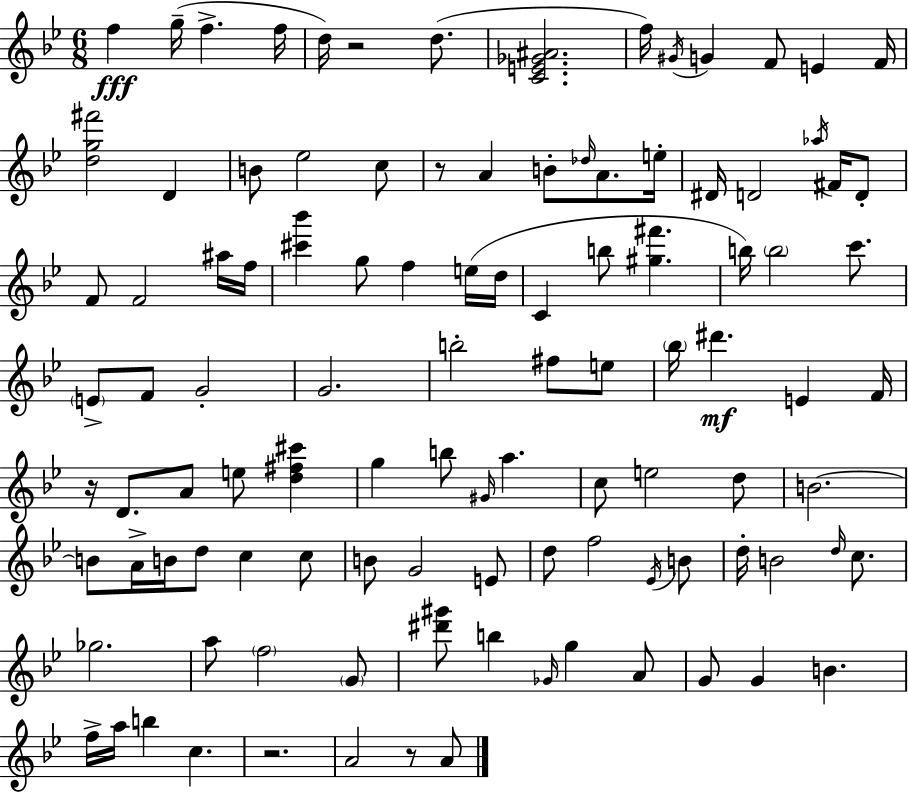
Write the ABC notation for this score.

X:1
T:
M:6/8
L:1/8
K:Bb
!fff!f2 (!tenuto!g/2 !accent!f3 f/2 | d/2) z4 (d3/2 | [C=E_G^A]6 | f/2) {/^G/2} =G2 F =E2 F/2 |
[dg^f']4 D2 | =B e4 c | z A2 .=B {_d/2} A3/2 .=e/2 | ^D/2 =D4 {/_a/2} ^F/2 .=D |
F F4 ^a/2 f/2 | [^c'b']2 g f2 (=e/2 d/2 | C2 =b [^g^f']3 | =b/2) =b4 c'3/2 |
!accent!=E F .G4 | G6 | .=b4 ^f =e | b/2 !mf!^d'3 =E2 F/2 |
z/2 D3/2 A =e [d^f^c']2 | g2 =b {^G/2} a3 | c =e4 d | =B6- |
=B !accent!A/2 =B/2 d c2 c | =B G4 =E | d f4 {/E/2} =B | .d/2 =B4 {d/2} c3/2 |
_g6 | a f4 G | [^d'^g'] =b2 {_G/2} =g2 A | G G2 =B3 |
!accent!f/2 a/2 =b2 c3 | z6 | A4 z A |]